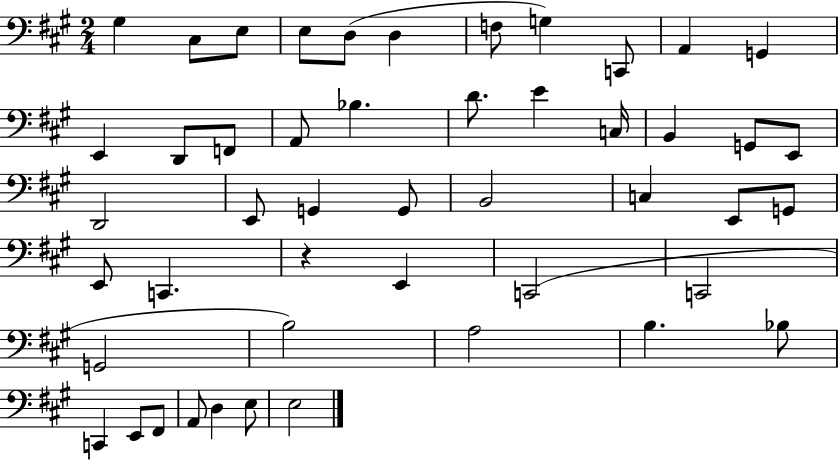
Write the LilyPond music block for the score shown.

{
  \clef bass
  \numericTimeSignature
  \time 2/4
  \key a \major
  gis4 cis8 e8 | e8 d8( d4 | f8 g4) c,8 | a,4 g,4 | \break e,4 d,8 f,8 | a,8 bes4. | d'8. e'4 c16 | b,4 g,8 e,8 | \break d,2 | e,8 g,4 g,8 | b,2 | c4 e,8 g,8 | \break e,8 c,4. | r4 e,4 | c,2( | c,2 | \break g,2 | b2) | a2 | b4. bes8 | \break c,4 e,8 fis,8 | a,8 d4 e8 | e2 | \bar "|."
}